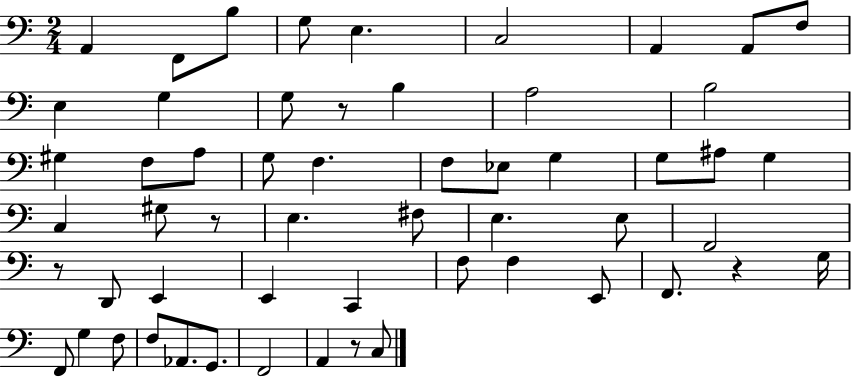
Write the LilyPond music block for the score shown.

{
  \clef bass
  \numericTimeSignature
  \time 2/4
  \key c \major
  a,4 f,8 b8 | g8 e4. | c2 | a,4 a,8 f8 | \break e4 g4 | g8 r8 b4 | a2 | b2 | \break gis4 f8 a8 | g8 f4. | f8 ees8 g4 | g8 ais8 g4 | \break c4 gis8 r8 | e4. fis8 | e4. e8 | f,2 | \break r8 d,8 e,4 | e,4 c,4 | f8 f4 e,8 | f,8. r4 g16 | \break f,8 g4 f8 | f8 aes,8. g,8. | f,2 | a,4 r8 c8 | \break \bar "|."
}